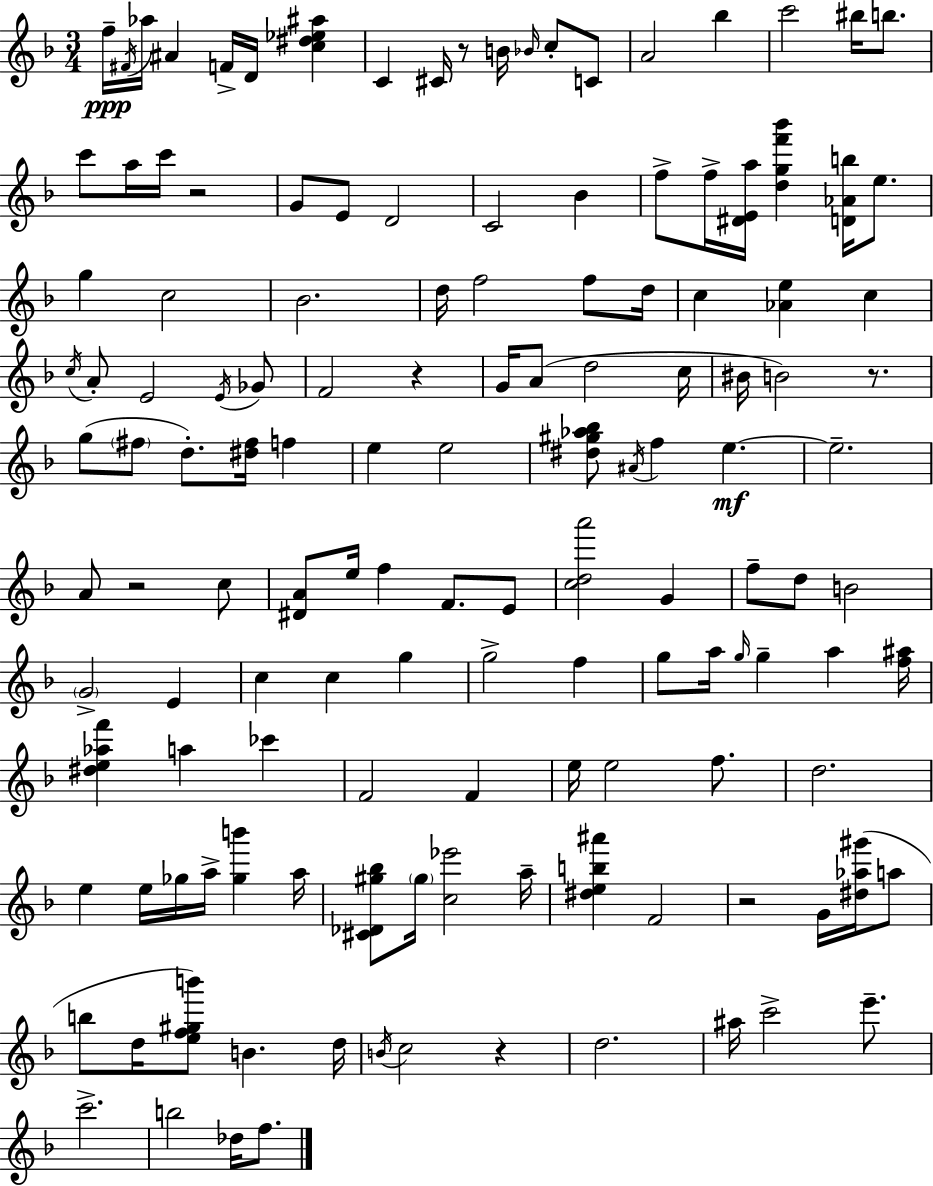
F5/s {F#4/s} Ab5/s A#4/q F4/s D4/s [C5,D#5,Eb5,A#5]/q C4/q C#4/s R/e B4/s {Bb4/s} C5/e C4/e A4/h Bb5/q C6/h B#5/s B5/e. C6/e A5/s C6/s R/h G4/e E4/e D4/h C4/h Bb4/q F5/e F5/s [D#4,E4,A5]/s [D5,G5,F6,Bb6]/q [D4,Ab4,B5]/s E5/e. G5/q C5/h Bb4/h. D5/s F5/h F5/e D5/s C5/q [Ab4,E5]/q C5/q {C5/s} A4/e E4/h {E4/s} Gb4/e F4/h R/q G4/s A4/e D5/h C5/s B#4/s B4/h R/e. G5/e F#5/e D5/e. [D#5,F#5]/s F5/q E5/q E5/h [D#5,G#5,Ab5,Bb5]/e {A#4/s} F5/q E5/q. E5/h. A4/e R/h C5/e [D#4,A4]/e E5/s F5/q F4/e. E4/e [C5,D5,A6]/h G4/q F5/e D5/e B4/h G4/h E4/q C5/q C5/q G5/q G5/h F5/q G5/e A5/s {G5/s} G5/q A5/q [F5,A#5]/s [D#5,E5,Ab5,F6]/q A5/q Cb6/q F4/h F4/q E5/s E5/h F5/e. D5/h. E5/q E5/s Gb5/s A5/s [Gb5,B6]/q A5/s [C#4,Db4,G#5,Bb5]/e G#5/s [C5,Eb6]/h A5/s [D#5,E5,B5,A#6]/q F4/h R/h G4/s [D#5,Ab5,G#6]/s A5/e B5/e D5/s [E5,F5,G#5,B6]/e B4/q. D5/s {B4/s} C5/h R/q D5/h. A#5/s C6/h E6/e. C6/h. B5/h Db5/s F5/e.